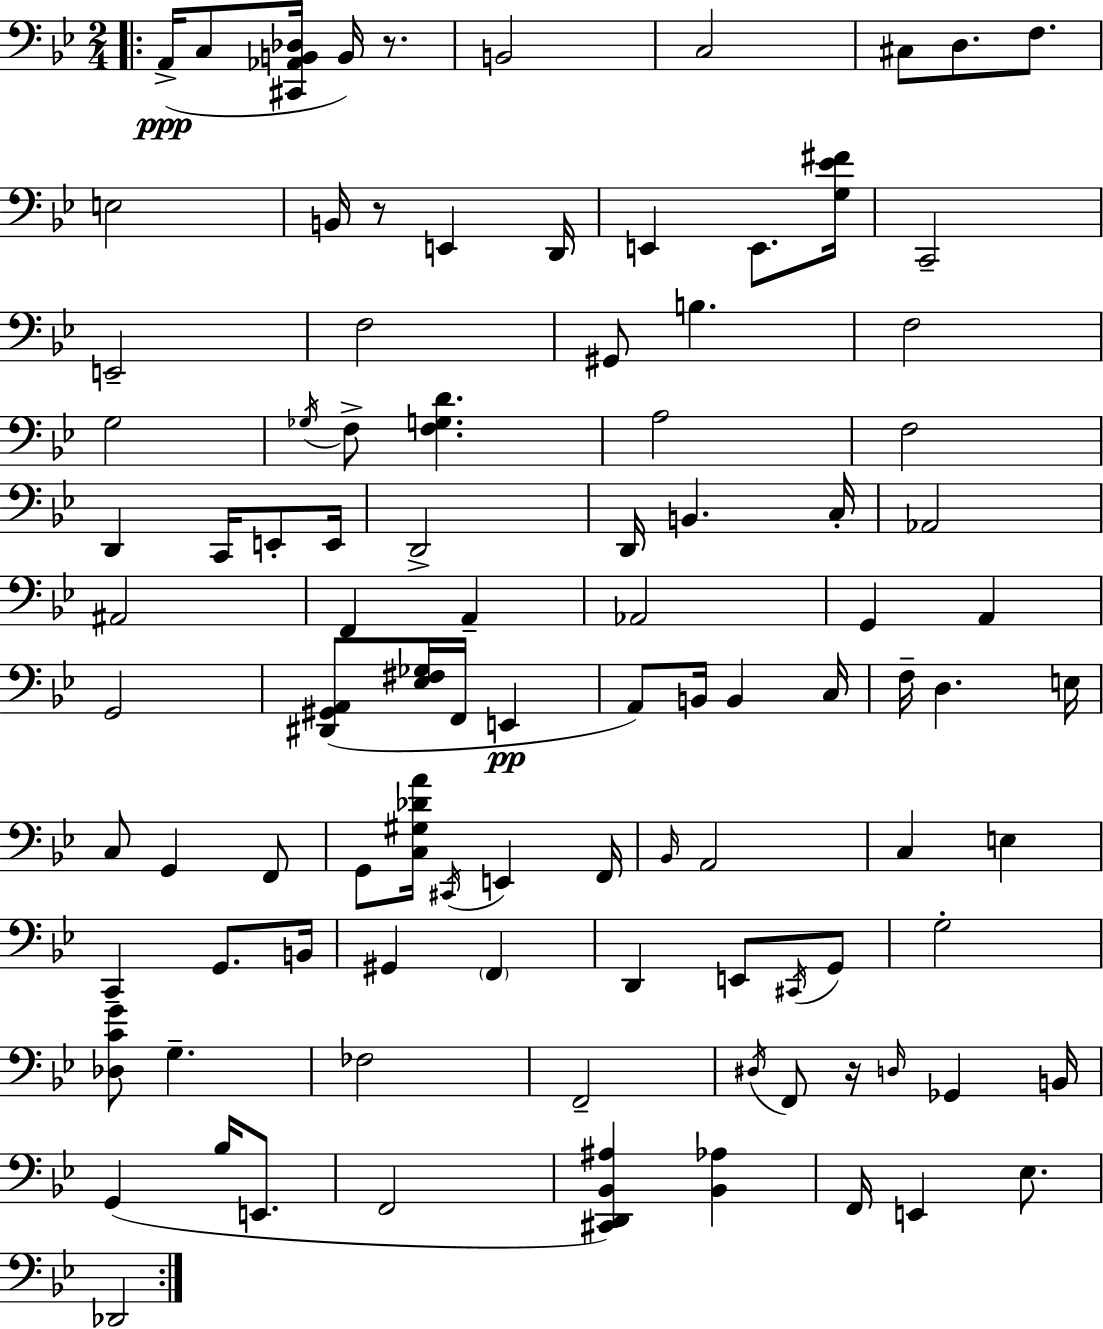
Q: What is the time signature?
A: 2/4